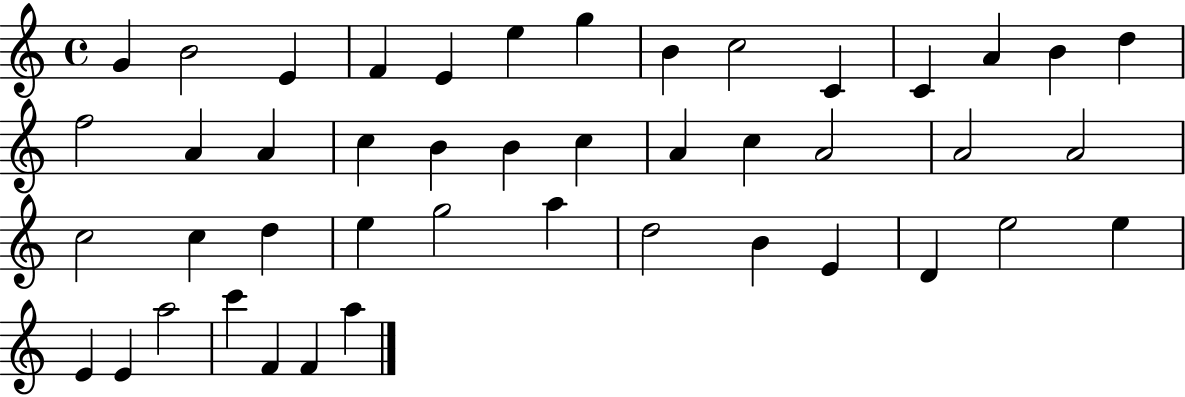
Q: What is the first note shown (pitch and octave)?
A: G4